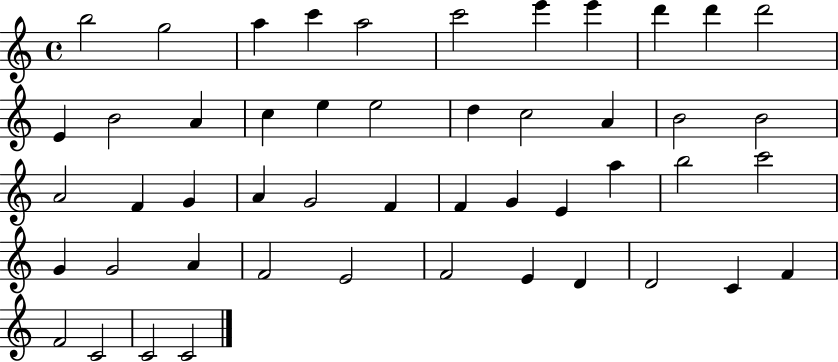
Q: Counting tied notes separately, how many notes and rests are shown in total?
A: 49